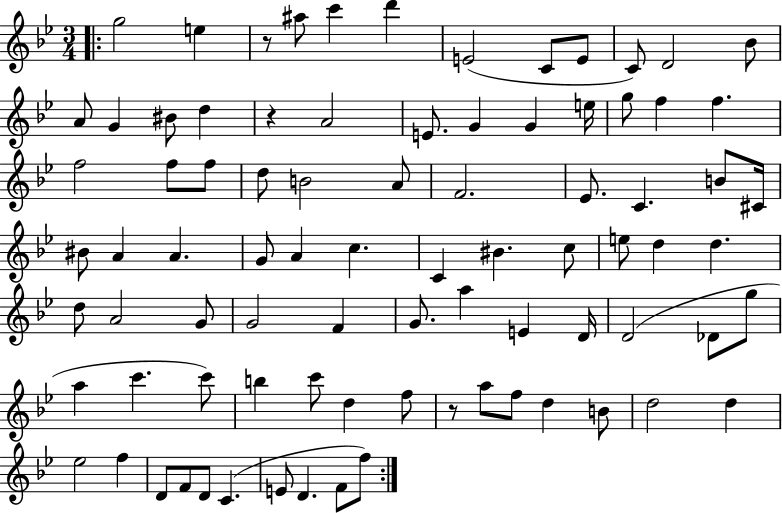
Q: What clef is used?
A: treble